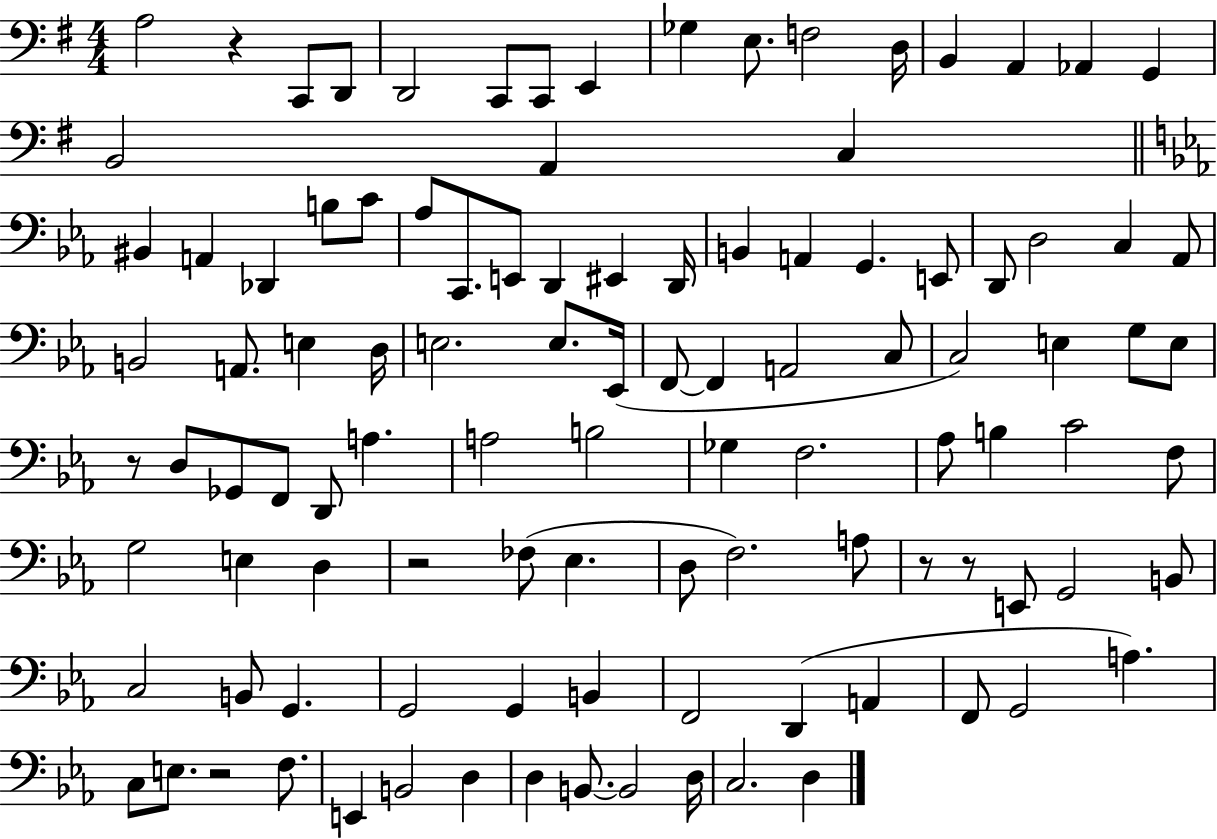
X:1
T:
M:4/4
L:1/8
K:G clef=bass
A,4 z2 C,, D,, | D,,4 C,, C,, E,,2 | _G,2 E,3/2 =F,4 D,/2 | B,,2 A,,2 _A,,2 G,,2 |
B,,4 A,,2 C,2 ||
K:Cm clef=bass
^B,,2 =A,,2 _D,,2 =B, C | A, C,,3/2 =E,, D,,2 ^E,,2 D,,/2 | =B,,2 =A,,2 G,,3 =E,, | D,, D,4 C,2 A,, |
=B,,4 =A,,3/2 =E,2 D,/2 | =E,6 =E,3/2 (_E,,/2 | F,,- F,,2 =A,,4 C, | C,4) =E,2 G, =E, |
z D, _G,, F,, D,, =A,3 | =A,4 =B,4 | _G,2 F,6 | A, =B,2 C4 F, |
G,4 =E,2 D,2 | z4 (_F, E,3 | D, F,6) =A, | z z =E,, G,,4 =B,, |
C,4 =B,, G,,3 | G,,4 G,,2 =B,,2 | F,,4 (D,,2 =A,,2 | F,, G,,4 =A,3) |
C, =E,3/2 z4 F,3/2 | =E,,2 =B,,4 D,2 | D,2 =B,,3/2- =B,,4 D,/2 | C,6 D,2 |]